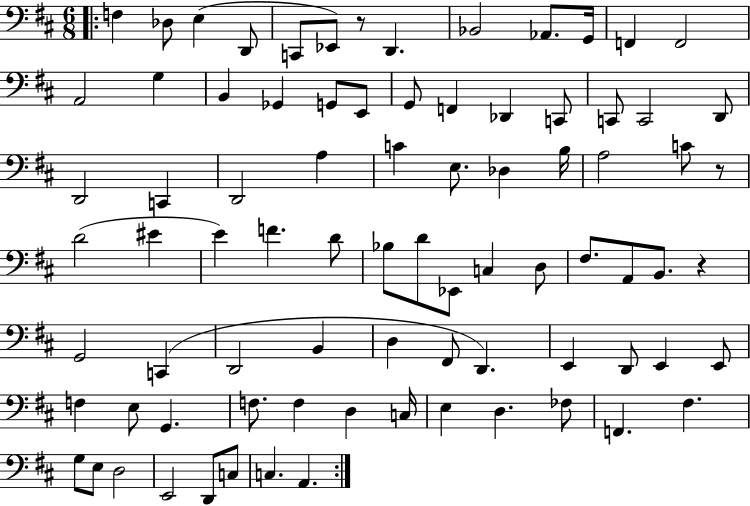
F3/q Db3/e E3/q D2/e C2/e Eb2/e R/e D2/q. Bb2/h Ab2/e. G2/s F2/q F2/h A2/h G3/q B2/q Gb2/q G2/e E2/e G2/e F2/q Db2/q C2/e C2/e C2/h D2/e D2/h C2/q D2/h A3/q C4/q E3/e. Db3/q B3/s A3/h C4/e R/e D4/h E#4/q E4/q F4/q. D4/e Bb3/e D4/e Eb2/e C3/q D3/e F#3/e. A2/e B2/e. R/q G2/h C2/q D2/h B2/q D3/q F#2/e D2/q. E2/q D2/e E2/q E2/e F3/q E3/e G2/q. F3/e. F3/q D3/q C3/s E3/q D3/q. Fb3/e F2/q. F#3/q. G3/e E3/e D3/h E2/h D2/e C3/e C3/q. A2/q.